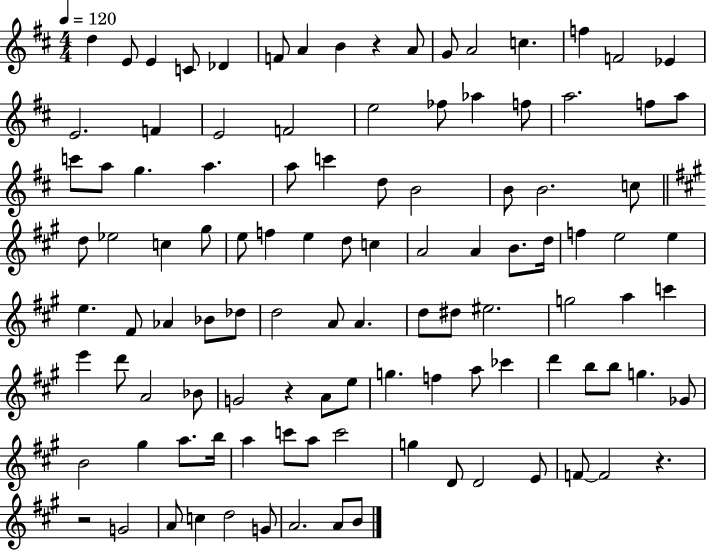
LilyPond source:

{
  \clef treble
  \numericTimeSignature
  \time 4/4
  \key d \major
  \tempo 4 = 120
  d''4 e'8 e'4 c'8 des'4 | f'8 a'4 b'4 r4 a'8 | g'8 a'2 c''4. | f''4 f'2 ees'4 | \break e'2. f'4 | e'2 f'2 | e''2 fes''8 aes''4 f''8 | a''2. f''8 a''8 | \break c'''8 a''8 g''4. a''4. | a''8 c'''4 d''8 b'2 | b'8 b'2. c''8 | \bar "||" \break \key a \major d''8 ees''2 c''4 gis''8 | e''8 f''4 e''4 d''8 c''4 | a'2 a'4 b'8. d''16 | f''4 e''2 e''4 | \break e''4. fis'8 aes'4 bes'8 des''8 | d''2 a'8 a'4. | d''8 dis''8 eis''2. | g''2 a''4 c'''4 | \break e'''4 d'''8 a'2 bes'8 | g'2 r4 a'8 e''8 | g''4. f''4 a''8 ces'''4 | d'''4 b''8 b''8 g''4. ges'8 | \break b'2 gis''4 a''8. b''16 | a''4 c'''8 a''8 c'''2 | g''4 d'8 d'2 e'8 | f'8~ f'2 r4. | \break r2 g'2 | a'8 c''4 d''2 g'8 | a'2. a'8 b'8 | \bar "|."
}